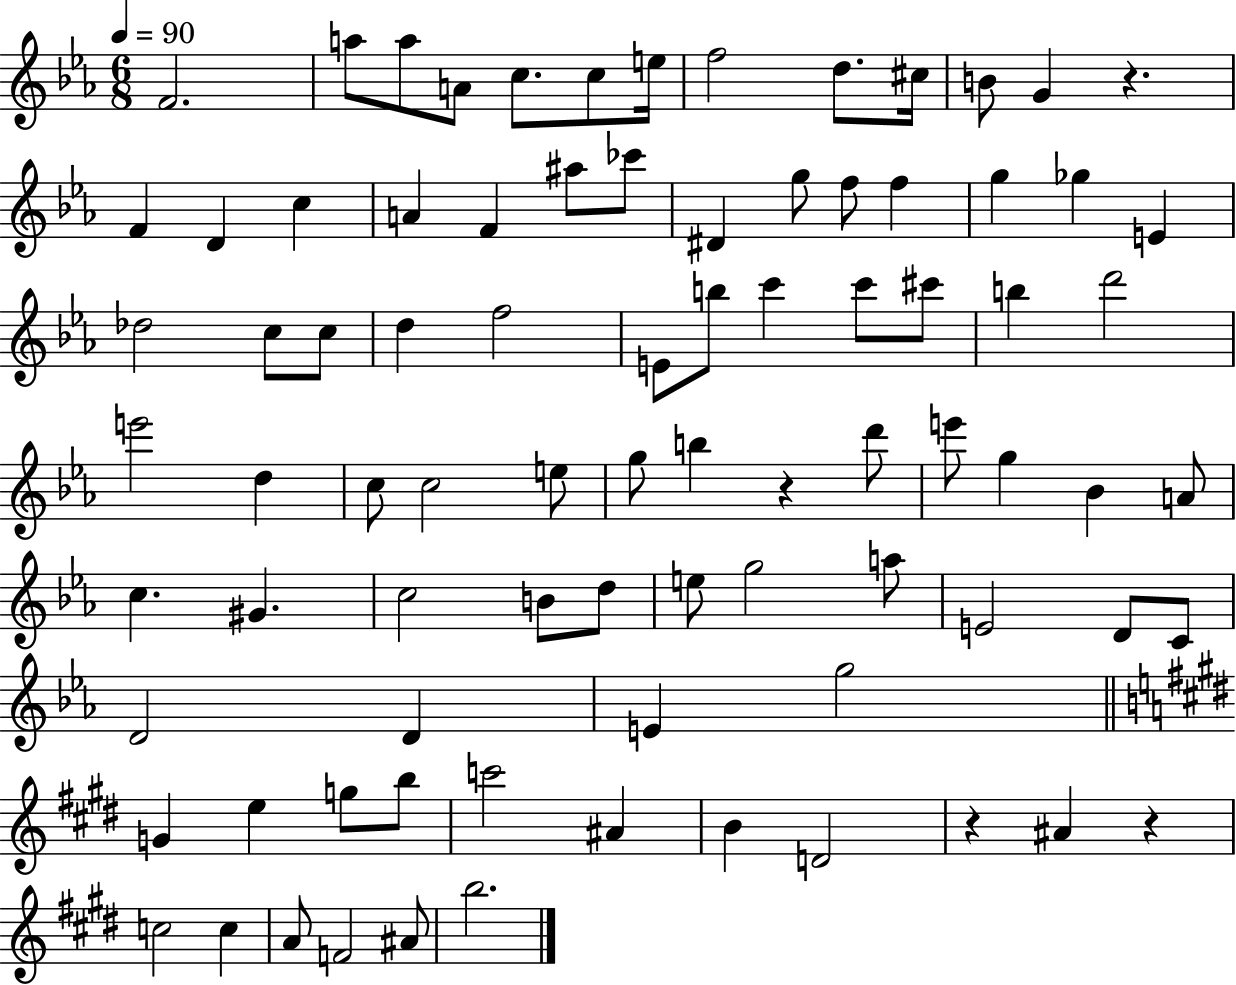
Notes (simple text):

F4/h. A5/e A5/e A4/e C5/e. C5/e E5/s F5/h D5/e. C#5/s B4/e G4/q R/q. F4/q D4/q C5/q A4/q F4/q A#5/e Cb6/e D#4/q G5/e F5/e F5/q G5/q Gb5/q E4/q Db5/h C5/e C5/e D5/q F5/h E4/e B5/e C6/q C6/e C#6/e B5/q D6/h E6/h D5/q C5/e C5/h E5/e G5/e B5/q R/q D6/e E6/e G5/q Bb4/q A4/e C5/q. G#4/q. C5/h B4/e D5/e E5/e G5/h A5/e E4/h D4/e C4/e D4/h D4/q E4/q G5/h G4/q E5/q G5/e B5/e C6/h A#4/q B4/q D4/h R/q A#4/q R/q C5/h C5/q A4/e F4/h A#4/e B5/h.